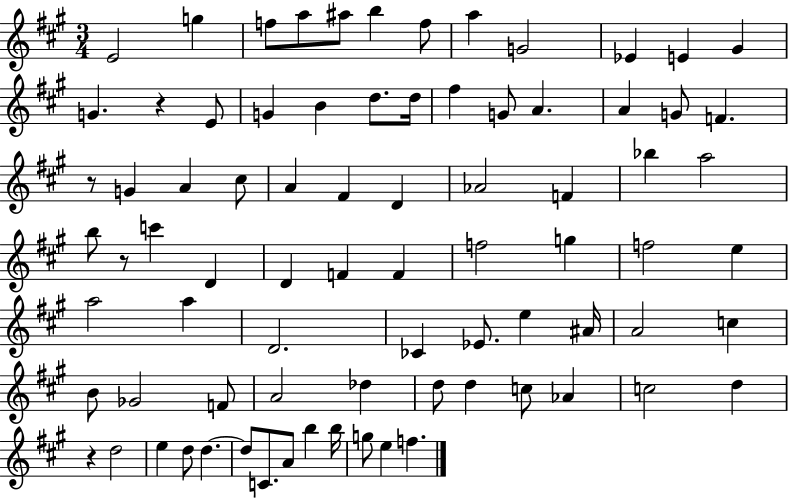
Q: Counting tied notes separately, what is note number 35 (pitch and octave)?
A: B5